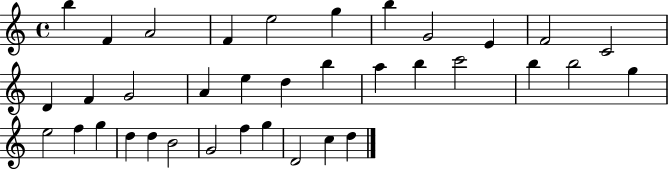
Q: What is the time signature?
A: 4/4